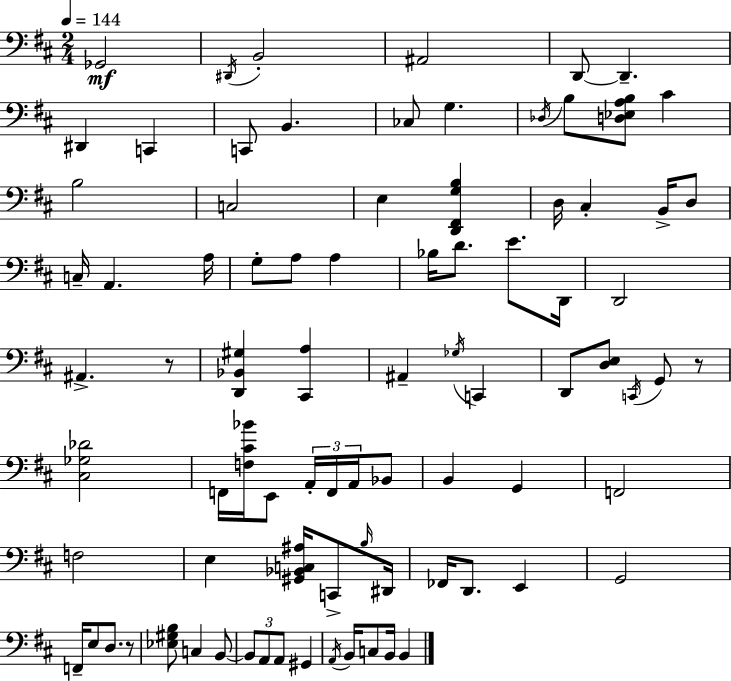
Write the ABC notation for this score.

X:1
T:
M:2/4
L:1/8
Q:1/4=144
K:D clef=bass
!mf!_G,,4 | {/^D,,/2} .B,,4 | ^A,,4 | D,,- !tenuto!D,,3 |
^D,,2 =C,,2 | =C,, B,,3 | _C, G,3 | {/_D,/2} B, [=D,_E,A,B,] C2 |
B,4 | =C,4 | E,2 [D,,F,,G,B,]2 | D,/2 .C,2 !accent!B,,/2 D, |
!tenuto!=C,/2 A,,3 A,/2 | .G, A, A,2 | _B,/2 D3/2 E3/2 D,,/2 | D,,4 |
!accent!^A,,3 z | [D,,_B,,^G,]2 [C,,A,]2 | !tenuto!^A,,2 {/_G,/2} =C,,2 | D,, [D,E,] {/=C,,/2} G,, z |
[C,_G,_D]4 | =F,,/2 [=F,C_B]/2 E,, (3.A,,/2 =F,,/2 A,,/2 _B,, | B,,2 G,,2 | =F,,4 |
=F,4 | E,2 [^G,,_B,,=C,^A,]/2 !accent!=C,, {=B,/2} ^D,,/2 | _F,,/2 D,,3/2 E,,2 | G,,4 |
!tenuto!=F,,/2 E, D,3/2 z | [_E,^G,B,] =C,2 B,,- | (3B,, A,, A,, ^G,,2 | {/A,,/2} B,,/2 =C, B,,/2 B,,2 |]